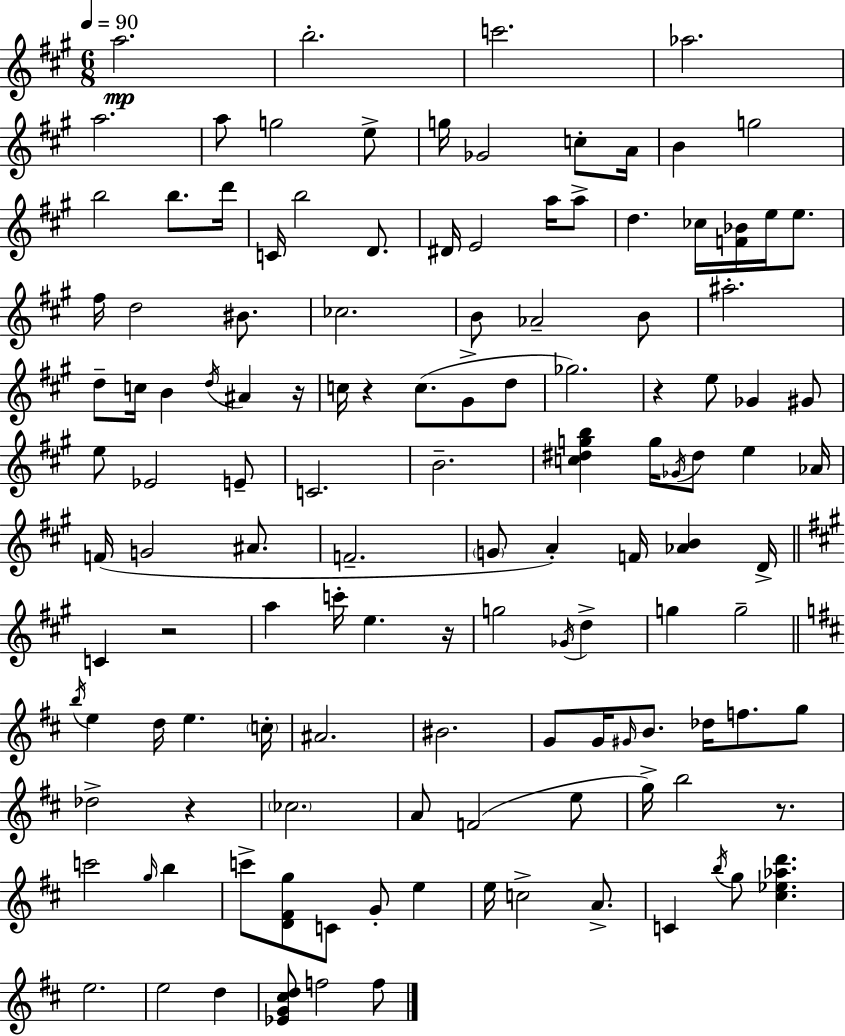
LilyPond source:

{
  \clef treble
  \numericTimeSignature
  \time 6/8
  \key a \major
  \tempo 4 = 90
  a''2.\mp | b''2.-. | c'''2. | aes''2. | \break a''2. | a''8 g''2 e''8-> | g''16 ges'2 c''8-. a'16 | b'4 g''2 | \break b''2 b''8. d'''16 | c'16 b''2 d'8. | dis'16 e'2 a''16 a''8-> | d''4. ces''16 <f' bes'>16 e''16 e''8. | \break fis''16 d''2 bis'8. | ces''2. | b'8 aes'2-- b'8 | ais''2.-. | \break d''8-- c''16 b'4 \acciaccatura { d''16 } ais'4 r16 | c''16 r4 c''8.( gis'8-> d''8 | ges''2.) | r4 e''8 ges'4 gis'8 | \break e''8 ees'2 e'8-- | c'2. | b'2.-- | <c'' dis'' g'' b''>4 g''16 \acciaccatura { ges'16 } dis''8 e''4 aes'16 | \break f'16( g'2 ais'8. | f'2.-- | \parenthesize g'8 a'4-.) f'16 <aes' b'>4 d'16-> | \bar "||" \break \key a \major c'4 r2 | a''4 c'''16-. e''4. r16 | g''2 \acciaccatura { ges'16 } d''4-> | g''4 g''2-- | \break \bar "||" \break \key d \major \acciaccatura { b''16 } e''4 d''16 e''4. \parenthesize c''16-. | ais'2. | bis'2. | g'8 g'16 \grace { gis'16 } b'8. des''16 f''8. g''8 | \break des''2-> r4 | \parenthesize ces''2. | a'8 f'2( e''8 | g''16->) b''2 r8. | \break c'''2 \grace { g''16 } b''4 | c'''8-> <d' fis' g''>8 c'8 g'8-. e''4 | e''16 c''2-> a'8.-> | c'4 \acciaccatura { b''16 } g''8 <cis'' ees'' aes'' d'''>4. | \break e''2. | e''2 d''4 | <ees' g' cis'' d''>8 f''2 f''8 | \bar "|."
}